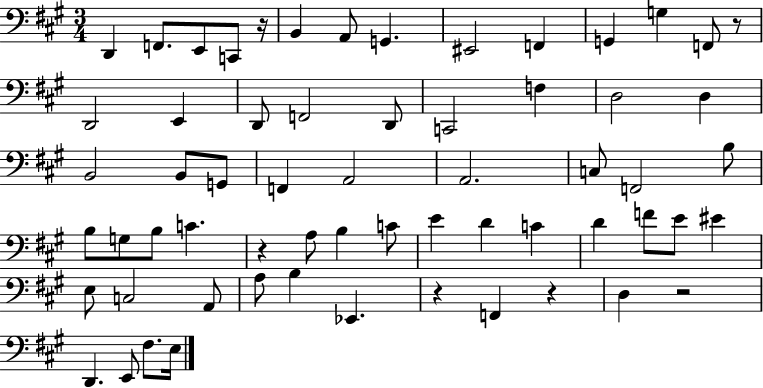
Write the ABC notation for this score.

X:1
T:
M:3/4
L:1/8
K:A clef=bass
D,,2 =F,,3/2 E,, =C,, z/2 | B,,2 A,, =G,,3 | ^E,,4 =F,,2 | =G,,2 =G,2 =F,, z |
D,,4 E,,2 | D,, =F,,4 D,, | =C,,4 =F,2 | D,4 D,2 |
B,,4 B,, =G,, | =F,,2 A,,4 | A,,6 | =C, =F,,4 B, |
B, =G, B, =C3 | z2 A, B,2 =C | E2 D2 =C2 | D2 =F E ^E2 |
E, =C,4 A,, | A, B,2 _E,,3 | z2 =F,,2 z2 | D,2 z4 |
D,,3 E,, F,3/2 E,/2 |]